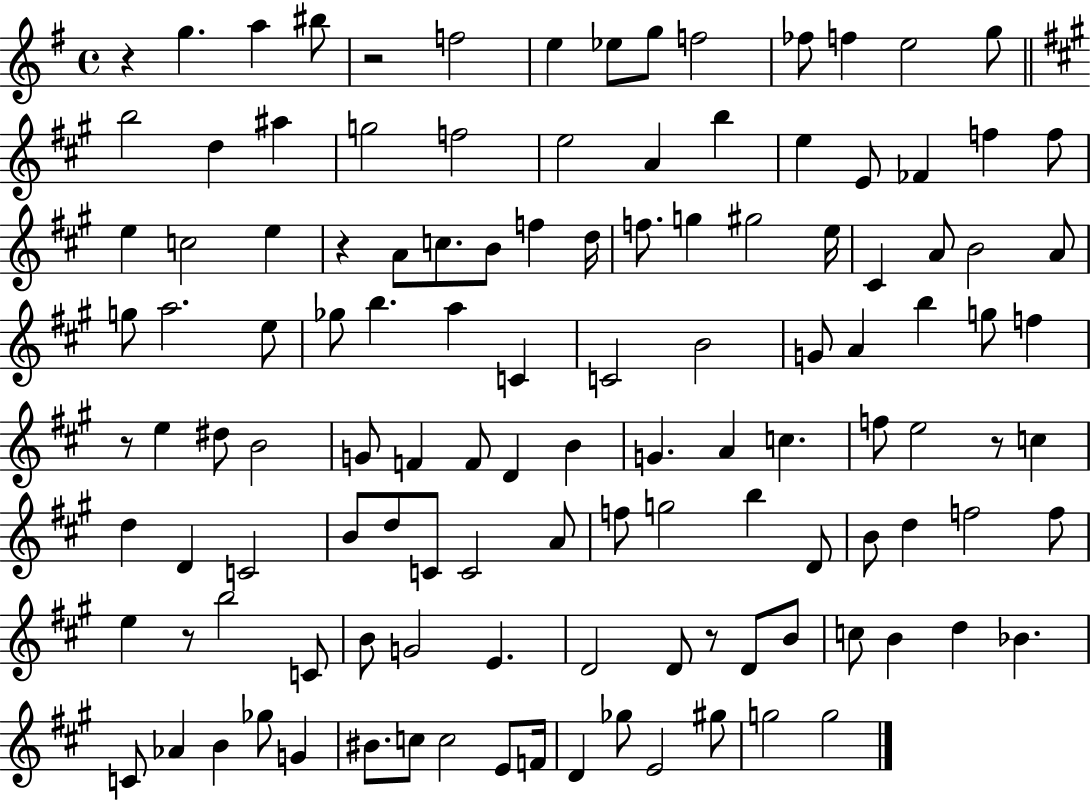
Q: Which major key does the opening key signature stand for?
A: G major